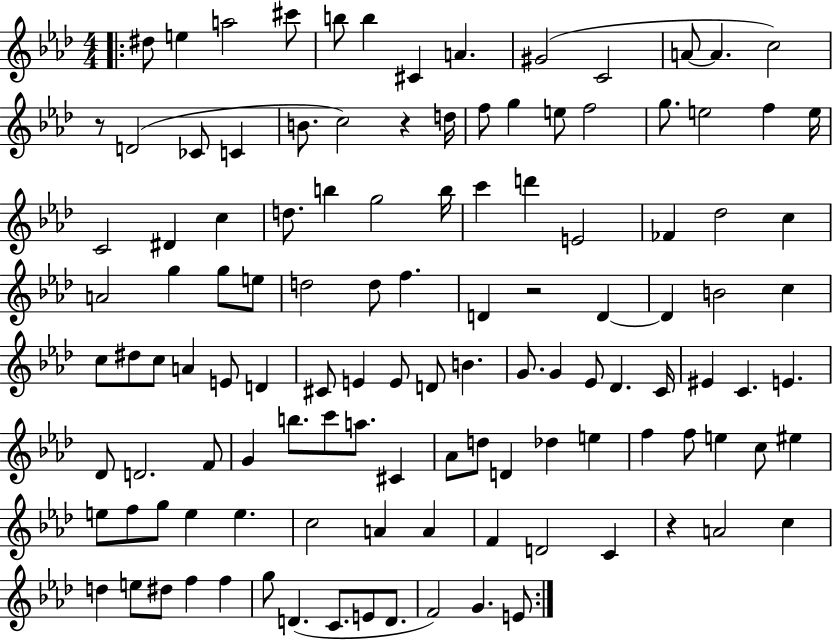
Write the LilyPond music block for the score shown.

{
  \clef treble
  \numericTimeSignature
  \time 4/4
  \key aes \major
  \repeat volta 2 { \bar ".|:" dis''8 e''4 a''2 cis'''8 | b''8 b''4 cis'4 a'4. | gis'2( c'2 | a'8~ a'4. c''2) | \break r8 d'2( ces'8 c'4 | b'8. c''2) r4 d''16 | f''8 g''4 e''8 f''2 | g''8. e''2 f''4 e''16 | \break c'2 dis'4 c''4 | d''8. b''4 g''2 b''16 | c'''4 d'''4 e'2 | fes'4 des''2 c''4 | \break a'2 g''4 g''8 e''8 | d''2 d''8 f''4. | d'4 r2 d'4~ | d'4 b'2 c''4 | \break c''8 dis''8 c''8 a'4 e'8 d'4 | cis'8 e'4 e'8 d'8 b'4. | g'8. g'4 ees'8 des'4. c'16 | eis'4 c'4. e'4. | \break des'8 d'2. f'8 | g'4 b''8. c'''8 a''8. cis'4 | aes'8 d''8 d'4 des''4 e''4 | f''4 f''8 e''4 c''8 eis''4 | \break e''8 f''8 g''8 e''4 e''4. | c''2 a'4 a'4 | f'4 d'2 c'4 | r4 a'2 c''4 | \break d''4 e''8 dis''8 f''4 f''4 | g''8 d'4.( c'8. e'8 d'8. | f'2) g'4. e'8 | }
}